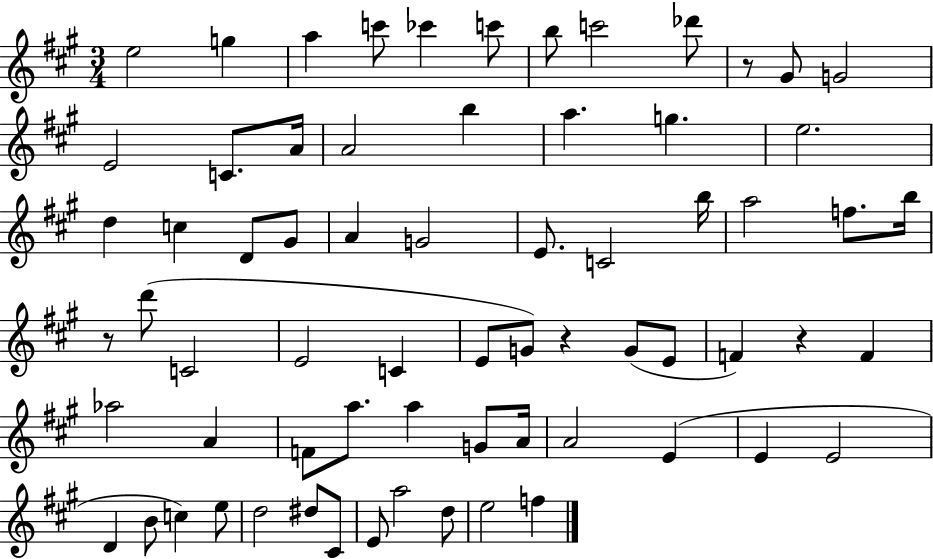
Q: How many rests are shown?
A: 4